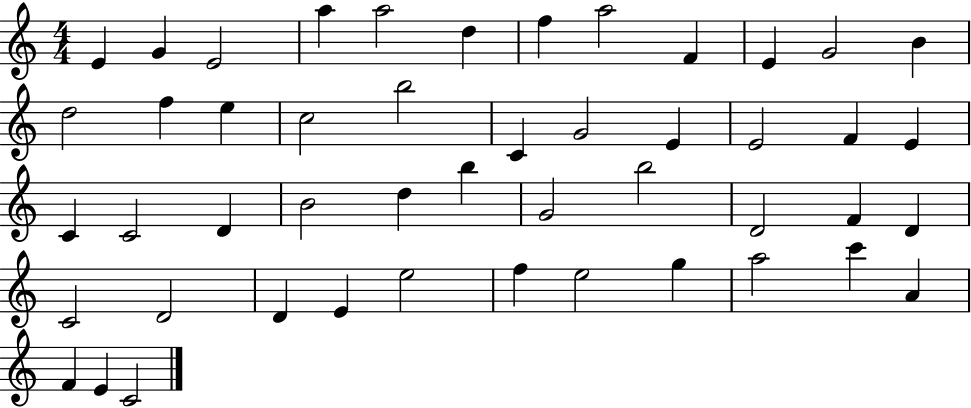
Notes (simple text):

E4/q G4/q E4/h A5/q A5/h D5/q F5/q A5/h F4/q E4/q G4/h B4/q D5/h F5/q E5/q C5/h B5/h C4/q G4/h E4/q E4/h F4/q E4/q C4/q C4/h D4/q B4/h D5/q B5/q G4/h B5/h D4/h F4/q D4/q C4/h D4/h D4/q E4/q E5/h F5/q E5/h G5/q A5/h C6/q A4/q F4/q E4/q C4/h